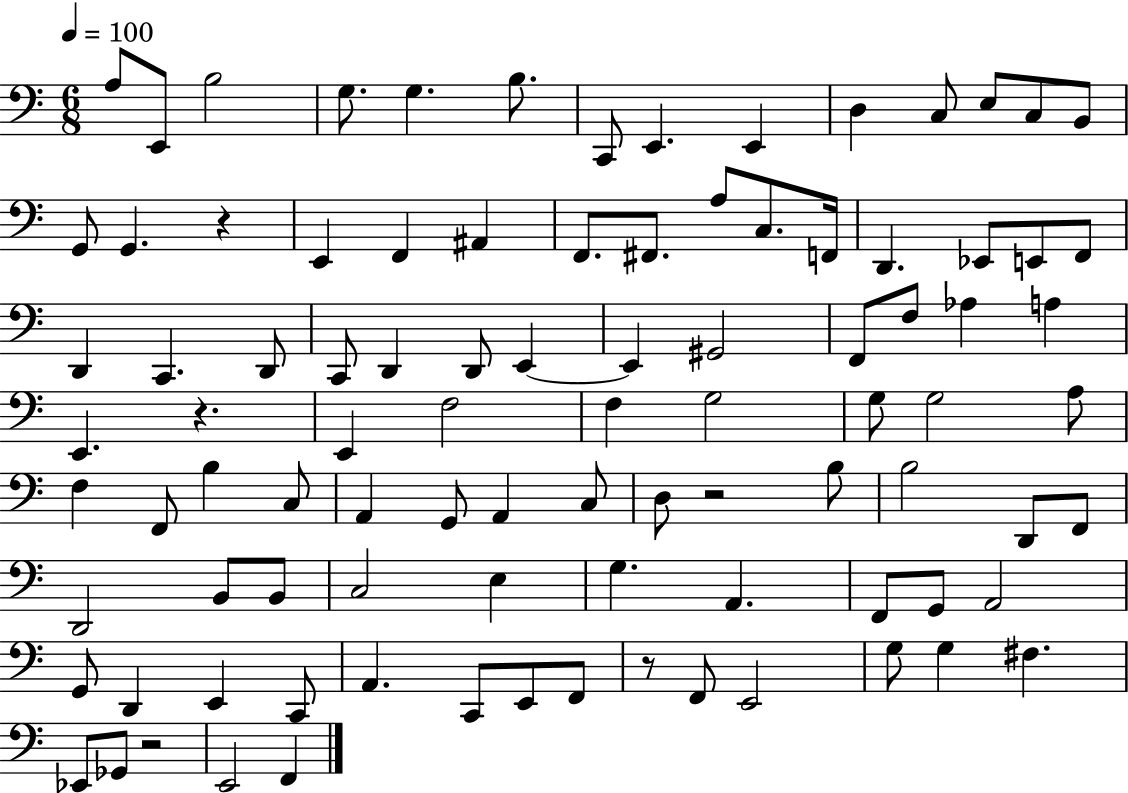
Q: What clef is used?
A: bass